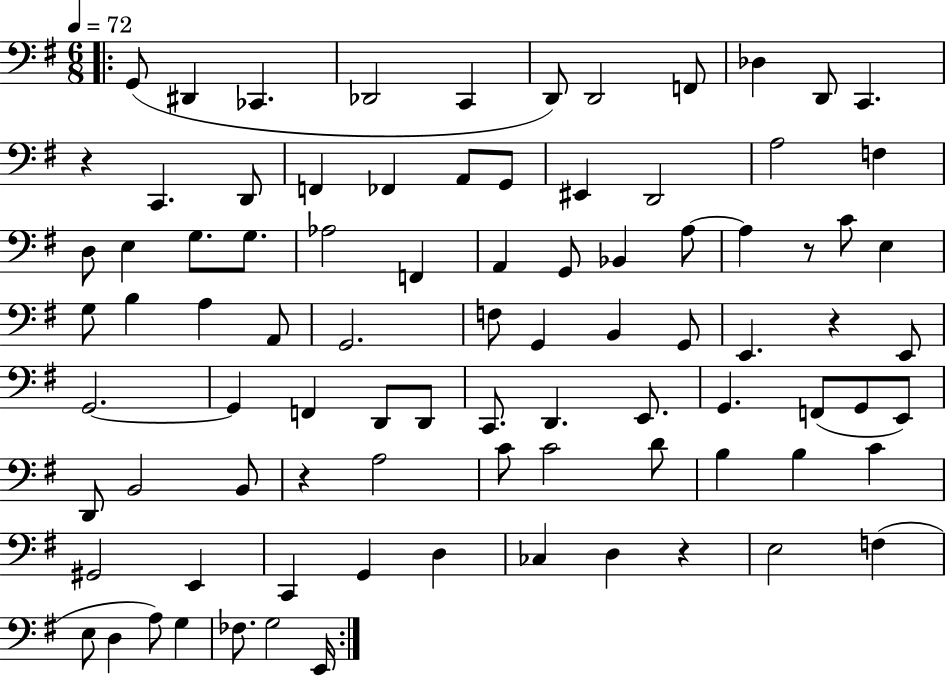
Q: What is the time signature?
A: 6/8